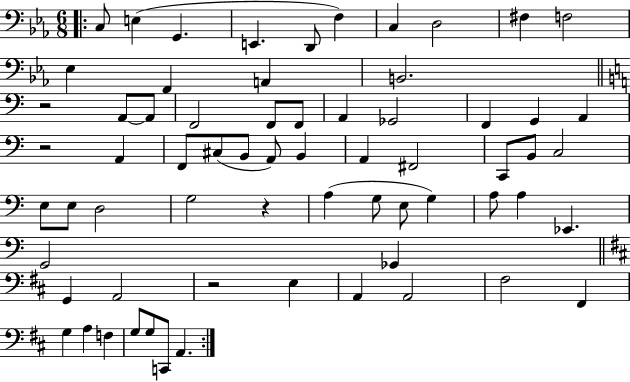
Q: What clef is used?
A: bass